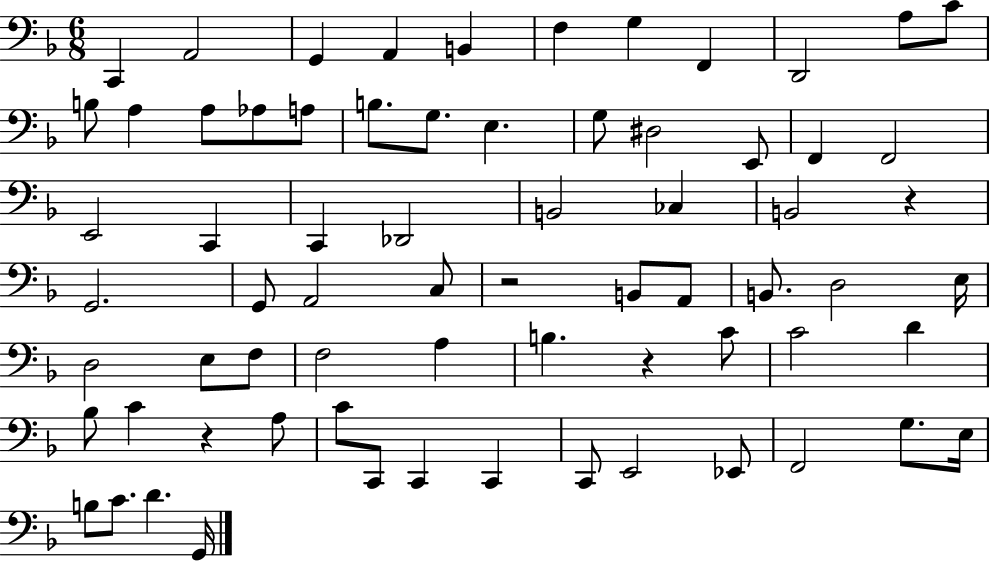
{
  \clef bass
  \numericTimeSignature
  \time 6/8
  \key f \major
  c,4 a,2 | g,4 a,4 b,4 | f4 g4 f,4 | d,2 a8 c'8 | \break b8 a4 a8 aes8 a8 | b8. g8. e4. | g8 dis2 e,8 | f,4 f,2 | \break e,2 c,4 | c,4 des,2 | b,2 ces4 | b,2 r4 | \break g,2. | g,8 a,2 c8 | r2 b,8 a,8 | b,8. d2 e16 | \break d2 e8 f8 | f2 a4 | b4. r4 c'8 | c'2 d'4 | \break bes8 c'4 r4 a8 | c'8 c,8 c,4 c,4 | c,8 e,2 ees,8 | f,2 g8. e16 | \break b8 c'8. d'4. g,16 | \bar "|."
}